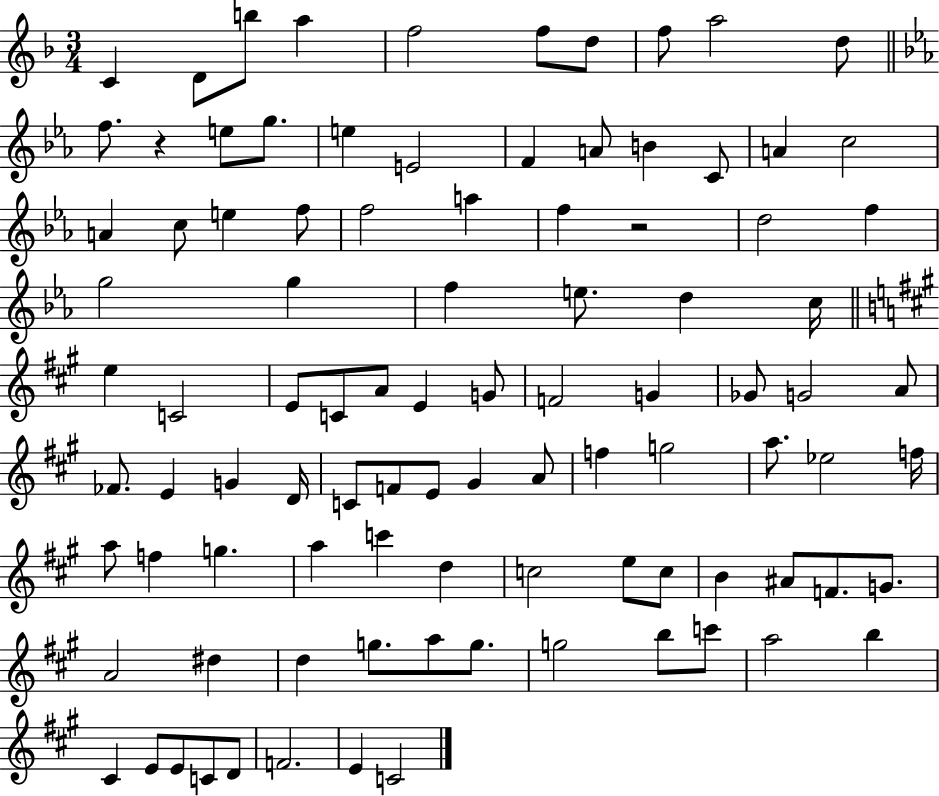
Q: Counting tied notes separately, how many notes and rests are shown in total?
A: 96